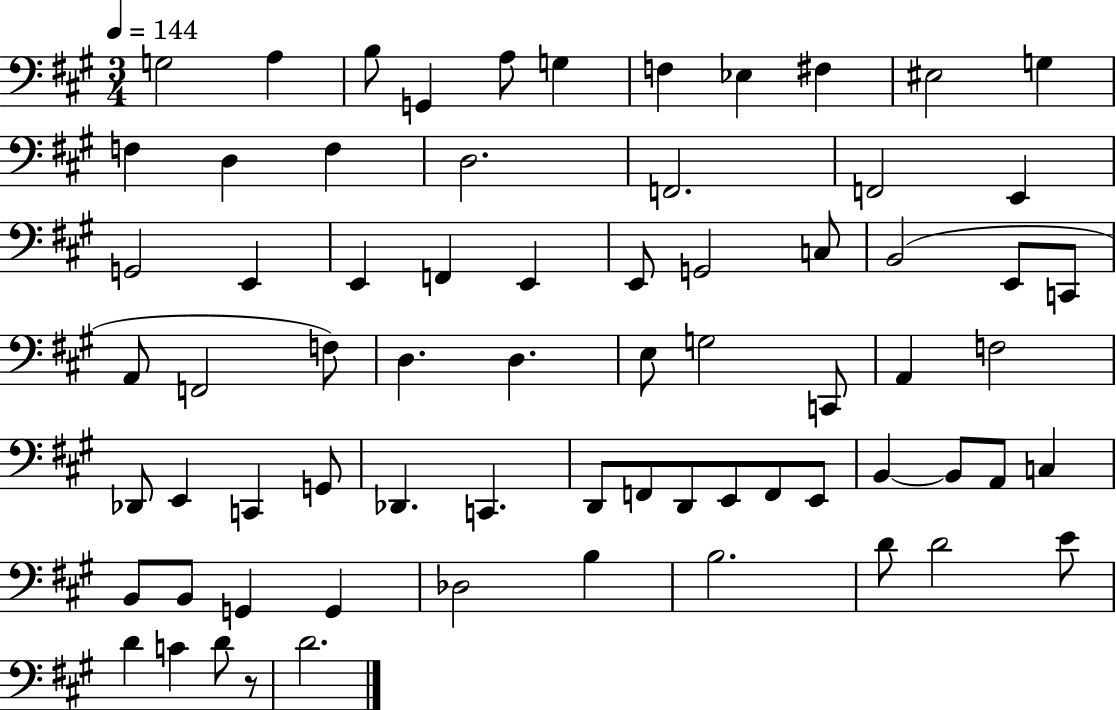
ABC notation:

X:1
T:
M:3/4
L:1/8
Q:1/4=144
K:A clef=bass
=G,4 A,2 | B, =G,,2 A, =G,2 | =F,2 _E,2 ^F,2 | ^E,4 =G,2 |
=F,2 D,2 =F,2 | D,6 | =F,,6 | =F,,4 E,,2 |
=G,,4 E,,2 | E,,2 =F,,2 E,,2 | E,, =G,,4 =C, | (B,,4 E,, =C,, |
A,, =F,,4 =F,) | D,3 D,3 | E, =G,4 =C,, | A,,2 =F,4 |
_D,, E,,2 =C,,2 =G,, | _D,,3 =C,,3 | D,, =F,, D,, E,, =F,, E,, | B,,2- B,, A,, =C,2 |
B,, B,, =G,,2 =G,,2 | _D,4 B,2 | B,6 | D D4 E |
D2 =C2 D z | D6 |]